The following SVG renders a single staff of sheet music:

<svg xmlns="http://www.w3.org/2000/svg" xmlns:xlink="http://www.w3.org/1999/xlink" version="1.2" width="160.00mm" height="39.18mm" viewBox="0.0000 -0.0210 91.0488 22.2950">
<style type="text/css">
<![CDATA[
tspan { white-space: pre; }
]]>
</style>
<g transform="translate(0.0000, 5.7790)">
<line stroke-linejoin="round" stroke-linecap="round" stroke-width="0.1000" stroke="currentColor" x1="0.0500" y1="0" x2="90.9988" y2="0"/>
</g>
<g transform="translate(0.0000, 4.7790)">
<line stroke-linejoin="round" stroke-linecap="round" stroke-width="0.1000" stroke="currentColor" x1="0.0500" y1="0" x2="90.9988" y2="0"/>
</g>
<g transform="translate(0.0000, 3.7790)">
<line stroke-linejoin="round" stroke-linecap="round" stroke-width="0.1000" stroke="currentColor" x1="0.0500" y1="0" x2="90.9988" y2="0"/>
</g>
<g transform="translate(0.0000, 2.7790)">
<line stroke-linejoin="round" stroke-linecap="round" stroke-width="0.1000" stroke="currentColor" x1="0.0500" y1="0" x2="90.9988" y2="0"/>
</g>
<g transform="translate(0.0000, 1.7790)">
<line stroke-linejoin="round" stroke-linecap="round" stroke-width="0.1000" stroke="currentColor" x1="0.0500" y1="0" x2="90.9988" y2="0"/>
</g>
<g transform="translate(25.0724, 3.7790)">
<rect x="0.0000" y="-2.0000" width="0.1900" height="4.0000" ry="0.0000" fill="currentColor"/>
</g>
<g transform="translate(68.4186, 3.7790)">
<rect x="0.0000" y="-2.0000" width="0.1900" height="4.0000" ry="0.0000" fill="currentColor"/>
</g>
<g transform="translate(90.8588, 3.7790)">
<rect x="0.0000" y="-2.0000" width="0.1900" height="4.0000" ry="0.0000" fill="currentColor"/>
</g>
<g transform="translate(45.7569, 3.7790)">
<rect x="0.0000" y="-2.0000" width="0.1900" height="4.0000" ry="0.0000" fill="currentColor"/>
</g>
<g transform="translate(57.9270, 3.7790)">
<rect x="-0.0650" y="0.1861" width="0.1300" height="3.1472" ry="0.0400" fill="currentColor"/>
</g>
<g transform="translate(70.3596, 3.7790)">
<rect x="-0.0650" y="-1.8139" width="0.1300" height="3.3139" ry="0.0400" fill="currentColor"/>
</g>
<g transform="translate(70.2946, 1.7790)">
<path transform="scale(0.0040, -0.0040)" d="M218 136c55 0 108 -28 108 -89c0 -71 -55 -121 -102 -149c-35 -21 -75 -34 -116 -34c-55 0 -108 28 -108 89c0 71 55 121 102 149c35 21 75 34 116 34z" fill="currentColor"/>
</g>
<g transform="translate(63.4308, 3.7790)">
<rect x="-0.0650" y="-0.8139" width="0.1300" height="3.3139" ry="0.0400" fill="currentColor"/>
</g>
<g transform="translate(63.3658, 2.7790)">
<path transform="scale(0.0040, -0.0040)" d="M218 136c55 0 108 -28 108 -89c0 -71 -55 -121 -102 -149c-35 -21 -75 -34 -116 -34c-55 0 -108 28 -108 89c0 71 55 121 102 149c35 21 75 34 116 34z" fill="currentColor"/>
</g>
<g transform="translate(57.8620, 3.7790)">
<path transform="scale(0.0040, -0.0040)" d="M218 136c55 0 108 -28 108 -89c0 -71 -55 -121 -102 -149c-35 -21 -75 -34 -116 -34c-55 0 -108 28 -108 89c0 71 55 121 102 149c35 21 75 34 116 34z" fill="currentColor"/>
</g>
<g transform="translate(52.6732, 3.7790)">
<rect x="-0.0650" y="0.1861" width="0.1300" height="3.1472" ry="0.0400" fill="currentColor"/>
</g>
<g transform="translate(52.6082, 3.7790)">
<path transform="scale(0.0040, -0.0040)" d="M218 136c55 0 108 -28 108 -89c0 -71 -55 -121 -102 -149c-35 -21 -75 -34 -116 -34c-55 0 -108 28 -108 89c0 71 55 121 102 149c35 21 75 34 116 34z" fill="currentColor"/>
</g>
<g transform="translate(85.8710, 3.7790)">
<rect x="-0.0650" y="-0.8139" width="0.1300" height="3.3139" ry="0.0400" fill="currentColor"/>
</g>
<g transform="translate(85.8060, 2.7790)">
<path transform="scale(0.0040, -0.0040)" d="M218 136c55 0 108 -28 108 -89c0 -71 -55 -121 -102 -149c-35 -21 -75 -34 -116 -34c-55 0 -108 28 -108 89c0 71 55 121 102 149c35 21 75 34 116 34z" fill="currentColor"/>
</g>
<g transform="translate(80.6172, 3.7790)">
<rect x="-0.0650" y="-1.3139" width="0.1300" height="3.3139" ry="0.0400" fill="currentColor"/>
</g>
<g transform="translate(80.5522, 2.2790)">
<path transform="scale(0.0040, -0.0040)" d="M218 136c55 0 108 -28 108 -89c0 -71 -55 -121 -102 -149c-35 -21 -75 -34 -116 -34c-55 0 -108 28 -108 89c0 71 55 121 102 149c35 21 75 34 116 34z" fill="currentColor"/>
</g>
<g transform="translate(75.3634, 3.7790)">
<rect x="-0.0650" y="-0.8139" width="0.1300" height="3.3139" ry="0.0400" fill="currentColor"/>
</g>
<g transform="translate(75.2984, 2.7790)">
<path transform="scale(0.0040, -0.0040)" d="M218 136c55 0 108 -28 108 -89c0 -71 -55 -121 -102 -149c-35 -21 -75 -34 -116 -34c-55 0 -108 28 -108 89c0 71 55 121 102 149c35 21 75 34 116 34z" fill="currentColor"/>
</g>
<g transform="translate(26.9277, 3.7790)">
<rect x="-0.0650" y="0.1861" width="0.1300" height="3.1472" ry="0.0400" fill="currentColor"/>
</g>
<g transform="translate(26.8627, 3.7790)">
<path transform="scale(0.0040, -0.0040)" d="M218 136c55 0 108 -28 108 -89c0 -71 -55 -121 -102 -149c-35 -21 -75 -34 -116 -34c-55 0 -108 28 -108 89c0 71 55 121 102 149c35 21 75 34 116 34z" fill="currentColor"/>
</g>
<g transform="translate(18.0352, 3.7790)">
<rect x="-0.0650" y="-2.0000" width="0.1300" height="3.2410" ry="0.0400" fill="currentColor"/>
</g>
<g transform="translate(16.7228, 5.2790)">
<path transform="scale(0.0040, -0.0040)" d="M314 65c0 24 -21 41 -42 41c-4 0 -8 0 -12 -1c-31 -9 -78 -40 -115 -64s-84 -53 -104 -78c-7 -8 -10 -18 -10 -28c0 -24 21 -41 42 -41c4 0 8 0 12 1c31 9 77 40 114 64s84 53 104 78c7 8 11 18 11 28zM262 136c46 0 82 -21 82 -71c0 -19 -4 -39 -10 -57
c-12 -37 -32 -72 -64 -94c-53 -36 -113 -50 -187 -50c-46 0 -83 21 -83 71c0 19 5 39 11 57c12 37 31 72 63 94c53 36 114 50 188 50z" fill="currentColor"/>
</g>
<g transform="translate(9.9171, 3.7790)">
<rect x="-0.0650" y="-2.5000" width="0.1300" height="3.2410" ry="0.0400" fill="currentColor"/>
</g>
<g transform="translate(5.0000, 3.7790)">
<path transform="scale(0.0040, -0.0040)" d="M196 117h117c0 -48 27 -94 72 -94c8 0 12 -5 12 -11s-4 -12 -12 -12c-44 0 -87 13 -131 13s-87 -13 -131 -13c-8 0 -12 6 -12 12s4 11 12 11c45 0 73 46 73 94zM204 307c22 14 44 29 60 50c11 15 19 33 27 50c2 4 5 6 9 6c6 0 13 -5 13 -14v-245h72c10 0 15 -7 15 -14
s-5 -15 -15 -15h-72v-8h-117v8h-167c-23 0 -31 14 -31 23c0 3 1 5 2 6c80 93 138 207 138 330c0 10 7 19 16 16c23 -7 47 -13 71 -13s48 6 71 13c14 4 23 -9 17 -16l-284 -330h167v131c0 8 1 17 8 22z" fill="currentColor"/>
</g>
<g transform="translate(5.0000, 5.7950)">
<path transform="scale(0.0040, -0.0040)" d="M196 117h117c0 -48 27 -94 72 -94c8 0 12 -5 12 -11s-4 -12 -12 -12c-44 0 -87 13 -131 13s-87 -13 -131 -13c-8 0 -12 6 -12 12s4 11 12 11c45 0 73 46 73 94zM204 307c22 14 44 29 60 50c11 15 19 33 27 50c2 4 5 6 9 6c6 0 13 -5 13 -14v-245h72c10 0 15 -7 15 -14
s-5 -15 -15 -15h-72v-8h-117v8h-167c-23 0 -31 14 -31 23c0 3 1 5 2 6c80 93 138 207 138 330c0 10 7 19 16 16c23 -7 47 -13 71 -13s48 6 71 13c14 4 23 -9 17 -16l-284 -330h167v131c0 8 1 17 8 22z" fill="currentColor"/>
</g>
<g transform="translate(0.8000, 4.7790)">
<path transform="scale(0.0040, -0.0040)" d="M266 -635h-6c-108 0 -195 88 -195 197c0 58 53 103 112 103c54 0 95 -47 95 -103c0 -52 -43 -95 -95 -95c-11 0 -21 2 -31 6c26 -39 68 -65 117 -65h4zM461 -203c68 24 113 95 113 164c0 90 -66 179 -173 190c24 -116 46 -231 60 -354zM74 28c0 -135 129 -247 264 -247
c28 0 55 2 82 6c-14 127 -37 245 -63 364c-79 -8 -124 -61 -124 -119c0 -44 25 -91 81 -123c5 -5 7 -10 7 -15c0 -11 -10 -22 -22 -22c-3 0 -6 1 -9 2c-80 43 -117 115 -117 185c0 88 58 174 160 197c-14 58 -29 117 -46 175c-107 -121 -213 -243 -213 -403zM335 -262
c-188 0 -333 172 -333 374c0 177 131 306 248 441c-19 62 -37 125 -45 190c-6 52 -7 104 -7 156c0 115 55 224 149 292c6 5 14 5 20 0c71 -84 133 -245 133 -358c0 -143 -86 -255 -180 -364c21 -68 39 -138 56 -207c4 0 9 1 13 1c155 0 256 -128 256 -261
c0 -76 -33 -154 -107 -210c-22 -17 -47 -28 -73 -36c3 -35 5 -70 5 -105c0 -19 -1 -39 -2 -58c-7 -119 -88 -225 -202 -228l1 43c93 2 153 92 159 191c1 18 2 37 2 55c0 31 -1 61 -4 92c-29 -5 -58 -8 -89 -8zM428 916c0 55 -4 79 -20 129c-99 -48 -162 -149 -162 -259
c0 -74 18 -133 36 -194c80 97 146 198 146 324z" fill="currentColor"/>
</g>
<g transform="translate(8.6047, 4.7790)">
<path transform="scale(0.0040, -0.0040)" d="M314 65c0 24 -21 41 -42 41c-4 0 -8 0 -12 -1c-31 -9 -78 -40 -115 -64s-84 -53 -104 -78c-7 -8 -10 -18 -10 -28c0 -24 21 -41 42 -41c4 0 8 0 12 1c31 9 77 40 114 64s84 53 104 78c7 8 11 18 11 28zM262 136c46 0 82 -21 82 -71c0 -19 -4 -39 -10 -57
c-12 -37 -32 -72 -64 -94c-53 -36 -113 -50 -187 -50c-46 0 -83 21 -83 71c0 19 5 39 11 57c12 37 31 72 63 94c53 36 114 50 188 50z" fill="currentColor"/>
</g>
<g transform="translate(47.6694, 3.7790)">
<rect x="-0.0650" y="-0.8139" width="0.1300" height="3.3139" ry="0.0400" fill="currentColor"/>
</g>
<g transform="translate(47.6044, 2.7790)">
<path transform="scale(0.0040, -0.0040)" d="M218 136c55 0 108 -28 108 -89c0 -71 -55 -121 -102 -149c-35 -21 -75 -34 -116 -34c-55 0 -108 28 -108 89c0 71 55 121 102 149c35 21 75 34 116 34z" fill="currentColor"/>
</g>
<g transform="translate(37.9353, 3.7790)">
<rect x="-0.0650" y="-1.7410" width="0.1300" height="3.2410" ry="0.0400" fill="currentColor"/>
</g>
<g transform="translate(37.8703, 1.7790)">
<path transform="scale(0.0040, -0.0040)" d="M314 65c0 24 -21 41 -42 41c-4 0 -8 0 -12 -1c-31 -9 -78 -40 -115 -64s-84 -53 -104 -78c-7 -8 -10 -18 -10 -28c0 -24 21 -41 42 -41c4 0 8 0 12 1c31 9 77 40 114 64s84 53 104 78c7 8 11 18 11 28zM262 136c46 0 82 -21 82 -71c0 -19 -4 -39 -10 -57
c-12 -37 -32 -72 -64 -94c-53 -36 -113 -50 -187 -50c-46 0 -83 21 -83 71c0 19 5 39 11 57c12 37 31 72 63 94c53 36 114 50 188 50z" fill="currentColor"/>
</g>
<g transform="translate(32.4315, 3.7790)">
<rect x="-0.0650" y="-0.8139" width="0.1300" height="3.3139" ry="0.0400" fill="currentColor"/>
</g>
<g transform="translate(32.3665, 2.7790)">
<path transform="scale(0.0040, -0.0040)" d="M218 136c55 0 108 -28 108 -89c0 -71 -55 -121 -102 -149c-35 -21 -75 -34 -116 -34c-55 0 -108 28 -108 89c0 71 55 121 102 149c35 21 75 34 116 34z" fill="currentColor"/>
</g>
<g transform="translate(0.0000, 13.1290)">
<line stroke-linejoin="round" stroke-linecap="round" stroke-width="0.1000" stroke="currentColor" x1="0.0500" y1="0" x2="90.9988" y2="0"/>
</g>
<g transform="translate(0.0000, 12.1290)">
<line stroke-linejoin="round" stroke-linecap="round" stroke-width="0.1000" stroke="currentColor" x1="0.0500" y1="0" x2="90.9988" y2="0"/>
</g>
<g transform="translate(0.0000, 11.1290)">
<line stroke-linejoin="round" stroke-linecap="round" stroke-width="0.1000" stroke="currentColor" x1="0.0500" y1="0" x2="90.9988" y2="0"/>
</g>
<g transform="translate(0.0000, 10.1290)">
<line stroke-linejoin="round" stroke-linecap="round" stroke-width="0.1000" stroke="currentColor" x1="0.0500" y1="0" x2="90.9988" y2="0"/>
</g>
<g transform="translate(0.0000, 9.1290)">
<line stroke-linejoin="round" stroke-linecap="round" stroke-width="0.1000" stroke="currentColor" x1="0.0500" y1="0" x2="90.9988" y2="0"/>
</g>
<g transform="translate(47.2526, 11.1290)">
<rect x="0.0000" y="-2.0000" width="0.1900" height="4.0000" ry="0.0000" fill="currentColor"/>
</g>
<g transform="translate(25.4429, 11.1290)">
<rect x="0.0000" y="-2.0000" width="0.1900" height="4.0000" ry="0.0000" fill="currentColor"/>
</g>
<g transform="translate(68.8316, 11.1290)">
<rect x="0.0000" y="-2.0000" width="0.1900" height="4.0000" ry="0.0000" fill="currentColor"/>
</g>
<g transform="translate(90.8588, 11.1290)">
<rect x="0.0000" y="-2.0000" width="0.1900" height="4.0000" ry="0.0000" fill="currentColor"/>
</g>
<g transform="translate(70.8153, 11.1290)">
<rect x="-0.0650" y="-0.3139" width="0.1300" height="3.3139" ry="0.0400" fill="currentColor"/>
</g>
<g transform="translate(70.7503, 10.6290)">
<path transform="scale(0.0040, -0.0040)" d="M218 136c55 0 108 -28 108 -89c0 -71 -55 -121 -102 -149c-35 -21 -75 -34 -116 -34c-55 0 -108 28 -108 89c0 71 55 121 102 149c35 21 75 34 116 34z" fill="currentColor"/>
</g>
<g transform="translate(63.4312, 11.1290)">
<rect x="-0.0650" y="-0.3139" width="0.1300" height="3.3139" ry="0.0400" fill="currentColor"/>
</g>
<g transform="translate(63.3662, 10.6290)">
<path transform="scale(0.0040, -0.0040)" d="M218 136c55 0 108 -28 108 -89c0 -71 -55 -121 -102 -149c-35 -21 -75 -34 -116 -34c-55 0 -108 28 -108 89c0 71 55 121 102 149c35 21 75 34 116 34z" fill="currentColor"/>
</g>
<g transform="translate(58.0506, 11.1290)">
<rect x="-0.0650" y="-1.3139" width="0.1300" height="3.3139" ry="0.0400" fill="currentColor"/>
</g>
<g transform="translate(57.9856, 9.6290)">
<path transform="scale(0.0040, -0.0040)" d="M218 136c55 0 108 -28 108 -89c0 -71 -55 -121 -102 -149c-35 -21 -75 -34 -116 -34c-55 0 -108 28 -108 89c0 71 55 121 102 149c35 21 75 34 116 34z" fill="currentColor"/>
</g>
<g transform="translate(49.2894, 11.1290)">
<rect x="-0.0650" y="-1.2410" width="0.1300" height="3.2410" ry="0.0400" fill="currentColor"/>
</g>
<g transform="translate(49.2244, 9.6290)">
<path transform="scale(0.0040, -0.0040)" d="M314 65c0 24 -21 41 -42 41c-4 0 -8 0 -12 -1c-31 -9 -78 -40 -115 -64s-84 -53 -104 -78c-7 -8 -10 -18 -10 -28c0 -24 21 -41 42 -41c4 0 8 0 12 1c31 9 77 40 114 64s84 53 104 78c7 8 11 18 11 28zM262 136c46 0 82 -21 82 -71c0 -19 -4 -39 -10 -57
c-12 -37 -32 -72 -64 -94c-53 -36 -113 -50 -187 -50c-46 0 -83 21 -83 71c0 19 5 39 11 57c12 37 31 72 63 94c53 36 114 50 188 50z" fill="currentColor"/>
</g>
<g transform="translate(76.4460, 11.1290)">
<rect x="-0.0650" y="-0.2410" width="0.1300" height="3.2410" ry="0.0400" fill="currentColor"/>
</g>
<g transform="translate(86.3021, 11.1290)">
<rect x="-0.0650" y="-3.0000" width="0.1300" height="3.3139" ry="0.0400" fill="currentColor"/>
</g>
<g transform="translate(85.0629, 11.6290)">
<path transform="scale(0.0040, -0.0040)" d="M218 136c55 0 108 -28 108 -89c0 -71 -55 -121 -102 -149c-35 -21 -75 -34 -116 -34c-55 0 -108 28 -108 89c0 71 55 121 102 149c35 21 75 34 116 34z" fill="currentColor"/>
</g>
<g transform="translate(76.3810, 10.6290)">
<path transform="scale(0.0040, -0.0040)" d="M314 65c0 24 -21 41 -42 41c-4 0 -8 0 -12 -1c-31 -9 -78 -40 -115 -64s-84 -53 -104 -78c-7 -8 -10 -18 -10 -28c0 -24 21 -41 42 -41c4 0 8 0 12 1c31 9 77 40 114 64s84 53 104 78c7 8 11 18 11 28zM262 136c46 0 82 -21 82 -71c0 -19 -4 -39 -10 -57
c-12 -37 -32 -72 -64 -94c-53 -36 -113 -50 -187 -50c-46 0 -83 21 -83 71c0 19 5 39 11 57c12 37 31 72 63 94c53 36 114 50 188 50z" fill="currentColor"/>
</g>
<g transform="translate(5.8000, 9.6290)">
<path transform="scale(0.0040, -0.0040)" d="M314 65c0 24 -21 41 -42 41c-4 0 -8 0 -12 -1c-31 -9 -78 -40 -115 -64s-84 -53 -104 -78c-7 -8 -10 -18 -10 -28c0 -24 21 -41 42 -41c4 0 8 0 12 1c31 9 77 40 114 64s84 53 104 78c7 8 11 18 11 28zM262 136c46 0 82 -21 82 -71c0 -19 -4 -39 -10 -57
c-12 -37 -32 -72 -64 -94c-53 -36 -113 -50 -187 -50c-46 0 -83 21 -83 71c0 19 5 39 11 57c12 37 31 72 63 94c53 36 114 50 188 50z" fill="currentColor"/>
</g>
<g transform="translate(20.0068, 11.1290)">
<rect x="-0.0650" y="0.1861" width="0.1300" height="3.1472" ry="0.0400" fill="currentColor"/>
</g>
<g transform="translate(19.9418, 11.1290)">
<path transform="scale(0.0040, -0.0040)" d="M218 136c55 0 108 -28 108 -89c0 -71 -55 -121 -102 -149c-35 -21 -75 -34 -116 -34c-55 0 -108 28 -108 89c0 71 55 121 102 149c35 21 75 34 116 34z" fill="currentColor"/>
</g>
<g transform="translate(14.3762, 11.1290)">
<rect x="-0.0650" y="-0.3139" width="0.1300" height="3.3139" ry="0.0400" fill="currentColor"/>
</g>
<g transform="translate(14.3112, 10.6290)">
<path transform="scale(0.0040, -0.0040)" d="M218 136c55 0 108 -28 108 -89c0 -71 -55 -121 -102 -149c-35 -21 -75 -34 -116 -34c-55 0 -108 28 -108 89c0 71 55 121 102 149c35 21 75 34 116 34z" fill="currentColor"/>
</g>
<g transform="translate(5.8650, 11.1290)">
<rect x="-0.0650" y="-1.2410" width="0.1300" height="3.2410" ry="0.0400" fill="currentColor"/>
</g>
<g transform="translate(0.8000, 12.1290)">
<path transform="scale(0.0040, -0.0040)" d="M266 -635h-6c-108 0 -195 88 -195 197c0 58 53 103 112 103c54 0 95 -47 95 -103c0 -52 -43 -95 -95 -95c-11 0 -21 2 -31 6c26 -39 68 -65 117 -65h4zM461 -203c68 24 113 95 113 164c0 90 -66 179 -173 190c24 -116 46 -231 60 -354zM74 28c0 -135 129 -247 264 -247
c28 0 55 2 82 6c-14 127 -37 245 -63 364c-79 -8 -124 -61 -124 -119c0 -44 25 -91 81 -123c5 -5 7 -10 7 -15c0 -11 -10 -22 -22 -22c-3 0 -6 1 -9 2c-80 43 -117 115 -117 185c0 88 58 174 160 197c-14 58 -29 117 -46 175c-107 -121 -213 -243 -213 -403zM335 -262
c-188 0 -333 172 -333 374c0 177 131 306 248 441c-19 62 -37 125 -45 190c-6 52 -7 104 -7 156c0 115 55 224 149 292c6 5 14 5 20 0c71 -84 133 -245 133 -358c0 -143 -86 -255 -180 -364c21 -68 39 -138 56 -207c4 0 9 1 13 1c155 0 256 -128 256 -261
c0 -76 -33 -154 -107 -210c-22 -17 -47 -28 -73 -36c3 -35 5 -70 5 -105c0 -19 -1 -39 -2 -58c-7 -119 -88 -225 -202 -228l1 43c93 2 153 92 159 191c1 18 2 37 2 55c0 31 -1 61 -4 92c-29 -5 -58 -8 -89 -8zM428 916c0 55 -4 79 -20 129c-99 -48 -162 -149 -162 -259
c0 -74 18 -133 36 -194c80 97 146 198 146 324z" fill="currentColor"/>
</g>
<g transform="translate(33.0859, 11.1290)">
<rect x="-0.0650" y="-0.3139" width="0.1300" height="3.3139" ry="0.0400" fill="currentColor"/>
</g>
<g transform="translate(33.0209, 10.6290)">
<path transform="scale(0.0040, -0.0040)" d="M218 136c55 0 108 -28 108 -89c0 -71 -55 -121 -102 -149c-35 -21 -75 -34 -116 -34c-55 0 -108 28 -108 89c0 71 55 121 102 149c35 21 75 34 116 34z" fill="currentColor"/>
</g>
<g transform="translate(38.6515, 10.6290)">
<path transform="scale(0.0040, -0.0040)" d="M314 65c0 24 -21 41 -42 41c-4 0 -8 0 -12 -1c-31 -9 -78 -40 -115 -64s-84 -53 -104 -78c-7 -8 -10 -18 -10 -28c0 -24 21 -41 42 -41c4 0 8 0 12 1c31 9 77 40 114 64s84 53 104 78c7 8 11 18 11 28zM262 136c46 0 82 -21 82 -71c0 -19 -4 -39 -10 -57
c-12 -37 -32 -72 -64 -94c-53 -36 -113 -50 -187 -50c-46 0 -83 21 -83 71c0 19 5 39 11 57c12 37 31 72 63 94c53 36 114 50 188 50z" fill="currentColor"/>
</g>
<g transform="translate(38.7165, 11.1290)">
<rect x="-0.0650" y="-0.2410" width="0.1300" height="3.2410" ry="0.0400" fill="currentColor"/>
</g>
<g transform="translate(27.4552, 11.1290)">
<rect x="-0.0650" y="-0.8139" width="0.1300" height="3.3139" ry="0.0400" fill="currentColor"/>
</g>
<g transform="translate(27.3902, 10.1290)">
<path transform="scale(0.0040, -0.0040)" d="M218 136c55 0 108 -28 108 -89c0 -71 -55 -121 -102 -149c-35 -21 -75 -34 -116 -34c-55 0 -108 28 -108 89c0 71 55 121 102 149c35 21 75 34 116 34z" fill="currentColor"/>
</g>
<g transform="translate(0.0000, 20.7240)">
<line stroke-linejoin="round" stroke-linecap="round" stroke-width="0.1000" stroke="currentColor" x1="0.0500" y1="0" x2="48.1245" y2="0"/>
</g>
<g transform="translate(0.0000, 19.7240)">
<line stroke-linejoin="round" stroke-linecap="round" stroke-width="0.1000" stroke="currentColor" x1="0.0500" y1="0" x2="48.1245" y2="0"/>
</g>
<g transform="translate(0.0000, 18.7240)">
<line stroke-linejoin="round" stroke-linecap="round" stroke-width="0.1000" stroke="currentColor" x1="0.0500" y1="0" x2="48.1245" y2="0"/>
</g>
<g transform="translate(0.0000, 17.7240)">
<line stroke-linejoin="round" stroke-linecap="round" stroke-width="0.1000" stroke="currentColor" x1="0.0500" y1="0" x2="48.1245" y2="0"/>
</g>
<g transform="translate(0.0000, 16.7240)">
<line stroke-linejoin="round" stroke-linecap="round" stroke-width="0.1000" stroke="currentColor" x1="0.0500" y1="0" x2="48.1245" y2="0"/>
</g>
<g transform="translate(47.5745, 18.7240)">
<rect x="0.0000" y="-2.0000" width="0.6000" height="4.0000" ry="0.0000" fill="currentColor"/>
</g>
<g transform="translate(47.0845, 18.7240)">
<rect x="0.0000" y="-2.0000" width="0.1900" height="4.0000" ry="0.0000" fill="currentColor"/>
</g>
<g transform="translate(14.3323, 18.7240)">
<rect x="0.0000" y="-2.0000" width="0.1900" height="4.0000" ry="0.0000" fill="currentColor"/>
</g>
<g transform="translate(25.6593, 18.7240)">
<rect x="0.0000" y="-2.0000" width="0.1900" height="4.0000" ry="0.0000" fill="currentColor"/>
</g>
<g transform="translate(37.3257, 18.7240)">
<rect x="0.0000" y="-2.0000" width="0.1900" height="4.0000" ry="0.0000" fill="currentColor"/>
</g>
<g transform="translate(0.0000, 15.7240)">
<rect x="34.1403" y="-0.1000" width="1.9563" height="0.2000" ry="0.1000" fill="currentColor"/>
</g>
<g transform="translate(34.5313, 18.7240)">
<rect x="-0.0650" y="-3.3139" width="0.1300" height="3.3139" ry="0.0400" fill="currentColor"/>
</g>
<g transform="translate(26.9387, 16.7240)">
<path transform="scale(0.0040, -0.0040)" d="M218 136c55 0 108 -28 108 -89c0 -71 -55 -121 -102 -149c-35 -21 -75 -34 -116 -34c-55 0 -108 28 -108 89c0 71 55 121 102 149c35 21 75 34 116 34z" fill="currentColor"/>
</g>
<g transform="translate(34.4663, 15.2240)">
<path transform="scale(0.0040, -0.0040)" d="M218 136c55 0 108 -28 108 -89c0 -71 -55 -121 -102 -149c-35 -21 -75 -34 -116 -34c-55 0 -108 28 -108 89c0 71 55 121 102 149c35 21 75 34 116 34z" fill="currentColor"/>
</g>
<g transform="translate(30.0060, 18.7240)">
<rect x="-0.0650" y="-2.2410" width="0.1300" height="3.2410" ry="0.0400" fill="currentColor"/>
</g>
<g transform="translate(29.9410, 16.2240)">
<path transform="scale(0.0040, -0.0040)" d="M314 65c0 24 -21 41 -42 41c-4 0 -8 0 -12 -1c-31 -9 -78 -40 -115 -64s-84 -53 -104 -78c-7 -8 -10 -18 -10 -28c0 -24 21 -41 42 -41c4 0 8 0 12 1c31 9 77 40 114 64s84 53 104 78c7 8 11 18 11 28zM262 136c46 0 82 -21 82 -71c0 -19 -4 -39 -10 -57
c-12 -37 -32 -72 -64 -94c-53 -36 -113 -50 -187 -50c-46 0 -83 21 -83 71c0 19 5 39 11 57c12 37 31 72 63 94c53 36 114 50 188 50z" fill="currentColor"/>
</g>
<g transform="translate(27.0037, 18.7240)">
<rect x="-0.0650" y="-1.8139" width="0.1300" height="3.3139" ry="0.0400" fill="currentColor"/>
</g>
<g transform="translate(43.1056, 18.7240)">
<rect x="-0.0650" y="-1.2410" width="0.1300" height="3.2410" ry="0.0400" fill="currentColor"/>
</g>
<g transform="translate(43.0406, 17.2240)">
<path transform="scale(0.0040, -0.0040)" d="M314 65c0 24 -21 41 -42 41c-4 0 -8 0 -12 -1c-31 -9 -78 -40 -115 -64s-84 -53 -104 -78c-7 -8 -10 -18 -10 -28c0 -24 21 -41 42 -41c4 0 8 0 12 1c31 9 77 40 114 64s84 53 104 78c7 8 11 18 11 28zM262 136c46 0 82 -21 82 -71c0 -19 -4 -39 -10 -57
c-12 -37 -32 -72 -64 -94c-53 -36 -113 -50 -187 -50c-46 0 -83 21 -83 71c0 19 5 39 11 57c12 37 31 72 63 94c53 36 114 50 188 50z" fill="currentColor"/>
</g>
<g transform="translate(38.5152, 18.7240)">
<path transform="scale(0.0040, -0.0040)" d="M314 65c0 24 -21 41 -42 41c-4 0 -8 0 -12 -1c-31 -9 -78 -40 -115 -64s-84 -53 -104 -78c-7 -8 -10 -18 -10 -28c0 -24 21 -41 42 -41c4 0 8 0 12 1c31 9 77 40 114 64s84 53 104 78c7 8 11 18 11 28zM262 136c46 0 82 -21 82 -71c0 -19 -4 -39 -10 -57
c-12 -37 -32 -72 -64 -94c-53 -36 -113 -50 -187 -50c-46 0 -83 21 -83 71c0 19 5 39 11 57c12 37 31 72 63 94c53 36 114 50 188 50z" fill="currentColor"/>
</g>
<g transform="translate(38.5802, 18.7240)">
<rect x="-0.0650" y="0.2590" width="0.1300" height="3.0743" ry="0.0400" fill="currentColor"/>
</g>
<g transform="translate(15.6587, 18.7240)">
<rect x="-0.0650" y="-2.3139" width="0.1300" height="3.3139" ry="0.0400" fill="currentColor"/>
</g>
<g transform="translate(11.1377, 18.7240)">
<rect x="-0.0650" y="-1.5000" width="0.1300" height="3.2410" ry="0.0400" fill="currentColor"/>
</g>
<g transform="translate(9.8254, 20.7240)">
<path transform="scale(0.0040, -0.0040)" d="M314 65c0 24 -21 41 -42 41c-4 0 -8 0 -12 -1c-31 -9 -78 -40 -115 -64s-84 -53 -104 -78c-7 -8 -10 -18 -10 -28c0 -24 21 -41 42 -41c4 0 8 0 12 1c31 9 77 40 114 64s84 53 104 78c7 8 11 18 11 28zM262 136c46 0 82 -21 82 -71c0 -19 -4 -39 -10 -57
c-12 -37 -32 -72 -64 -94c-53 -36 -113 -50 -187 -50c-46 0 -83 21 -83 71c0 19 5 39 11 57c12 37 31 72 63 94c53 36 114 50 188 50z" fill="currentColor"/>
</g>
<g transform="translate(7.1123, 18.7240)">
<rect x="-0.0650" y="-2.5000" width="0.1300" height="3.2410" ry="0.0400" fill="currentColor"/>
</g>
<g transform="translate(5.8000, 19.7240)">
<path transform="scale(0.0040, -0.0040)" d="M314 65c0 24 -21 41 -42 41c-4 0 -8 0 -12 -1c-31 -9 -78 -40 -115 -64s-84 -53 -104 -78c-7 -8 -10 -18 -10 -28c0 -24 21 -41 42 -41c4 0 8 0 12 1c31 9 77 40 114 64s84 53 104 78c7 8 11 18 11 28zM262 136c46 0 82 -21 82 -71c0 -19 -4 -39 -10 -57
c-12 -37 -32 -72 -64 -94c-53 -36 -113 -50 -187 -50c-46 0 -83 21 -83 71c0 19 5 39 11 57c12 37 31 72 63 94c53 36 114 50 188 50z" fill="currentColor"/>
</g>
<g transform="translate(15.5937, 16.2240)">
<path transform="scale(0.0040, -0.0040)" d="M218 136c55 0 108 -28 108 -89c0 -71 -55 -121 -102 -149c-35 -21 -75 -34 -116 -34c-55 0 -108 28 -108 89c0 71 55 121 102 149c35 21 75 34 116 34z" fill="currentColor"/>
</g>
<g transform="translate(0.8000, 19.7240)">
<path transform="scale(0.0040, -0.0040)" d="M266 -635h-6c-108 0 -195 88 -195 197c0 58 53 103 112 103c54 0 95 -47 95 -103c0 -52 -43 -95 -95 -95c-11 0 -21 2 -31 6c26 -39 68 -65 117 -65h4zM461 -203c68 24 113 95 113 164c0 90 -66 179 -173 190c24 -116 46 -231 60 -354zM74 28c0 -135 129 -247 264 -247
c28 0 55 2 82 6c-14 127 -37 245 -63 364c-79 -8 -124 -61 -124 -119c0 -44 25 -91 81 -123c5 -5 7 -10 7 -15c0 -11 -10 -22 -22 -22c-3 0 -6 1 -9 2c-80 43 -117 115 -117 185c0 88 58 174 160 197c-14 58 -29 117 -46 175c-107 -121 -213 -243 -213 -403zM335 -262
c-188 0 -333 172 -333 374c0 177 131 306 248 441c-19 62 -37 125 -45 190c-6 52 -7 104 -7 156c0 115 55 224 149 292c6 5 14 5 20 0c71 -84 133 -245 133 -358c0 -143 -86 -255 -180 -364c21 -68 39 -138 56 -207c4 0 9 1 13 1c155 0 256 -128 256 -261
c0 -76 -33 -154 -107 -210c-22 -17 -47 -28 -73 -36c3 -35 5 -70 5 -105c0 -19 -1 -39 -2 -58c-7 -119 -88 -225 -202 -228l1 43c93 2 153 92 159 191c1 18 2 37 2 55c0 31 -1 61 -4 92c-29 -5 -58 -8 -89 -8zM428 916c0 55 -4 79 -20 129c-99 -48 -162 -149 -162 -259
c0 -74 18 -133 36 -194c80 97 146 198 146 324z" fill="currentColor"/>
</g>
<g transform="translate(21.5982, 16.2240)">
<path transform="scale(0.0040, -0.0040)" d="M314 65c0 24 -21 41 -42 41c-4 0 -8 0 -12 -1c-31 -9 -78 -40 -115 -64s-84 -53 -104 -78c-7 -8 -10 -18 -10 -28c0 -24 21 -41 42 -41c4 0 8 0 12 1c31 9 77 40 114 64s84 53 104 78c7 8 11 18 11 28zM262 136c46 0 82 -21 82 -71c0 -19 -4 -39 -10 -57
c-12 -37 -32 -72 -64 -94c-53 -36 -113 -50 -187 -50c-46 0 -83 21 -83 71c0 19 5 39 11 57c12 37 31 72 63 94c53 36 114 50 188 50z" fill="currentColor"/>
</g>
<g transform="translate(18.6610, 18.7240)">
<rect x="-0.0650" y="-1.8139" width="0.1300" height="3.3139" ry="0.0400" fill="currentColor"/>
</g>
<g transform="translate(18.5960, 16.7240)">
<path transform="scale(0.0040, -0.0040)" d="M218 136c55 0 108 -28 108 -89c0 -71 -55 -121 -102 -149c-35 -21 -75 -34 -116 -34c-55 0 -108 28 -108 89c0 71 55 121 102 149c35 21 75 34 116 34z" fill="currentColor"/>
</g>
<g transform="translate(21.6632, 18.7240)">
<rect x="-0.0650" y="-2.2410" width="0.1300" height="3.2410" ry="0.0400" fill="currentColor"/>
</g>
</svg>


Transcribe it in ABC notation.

X:1
T:
M:4/4
L:1/8
K:C
G4 F4 | B2 d2 f4 | d2 B2 B2 d2 | f2 d2 e2 d2 |
e4 c2 B2 | d2 c2 c4 | e4 e2 c2 | c2 c4 A2 |
G4 E4 | g2 f2 g4 | f2 g4 b2 | B4 e4 |]